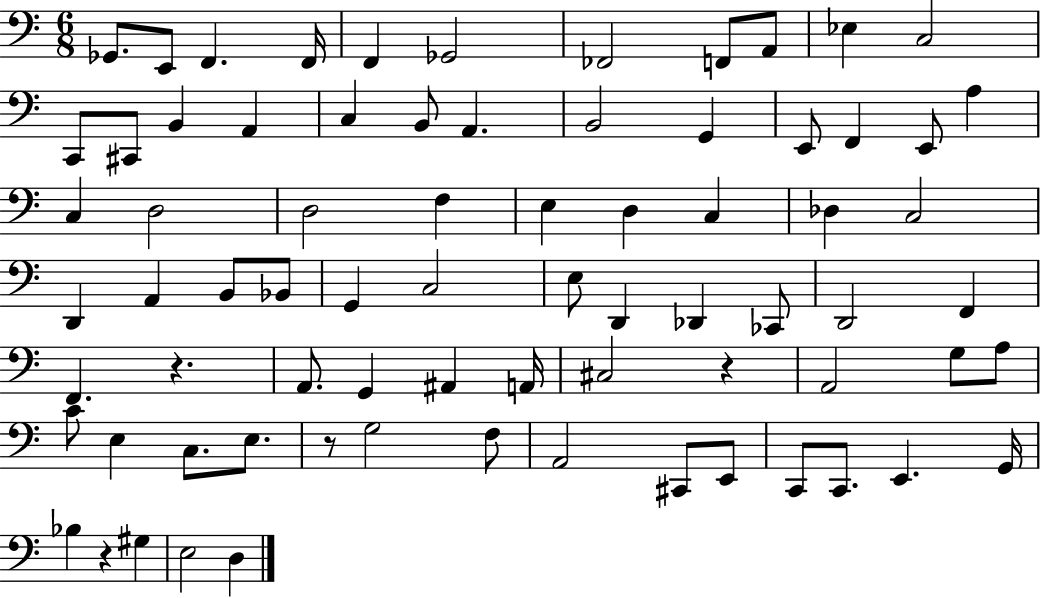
Gb2/e. E2/e F2/q. F2/s F2/q Gb2/h Fb2/h F2/e A2/e Eb3/q C3/h C2/e C#2/e B2/q A2/q C3/q B2/e A2/q. B2/h G2/q E2/e F2/q E2/e A3/q C3/q D3/h D3/h F3/q E3/q D3/q C3/q Db3/q C3/h D2/q A2/q B2/e Bb2/e G2/q C3/h E3/e D2/q Db2/q Cb2/e D2/h F2/q F2/q. R/q. A2/e. G2/q A#2/q A2/s C#3/h R/q A2/h G3/e A3/e C4/e E3/q C3/e. E3/e. R/e G3/h F3/e A2/h C#2/e E2/e C2/e C2/e. E2/q. G2/s Bb3/q R/q G#3/q E3/h D3/q